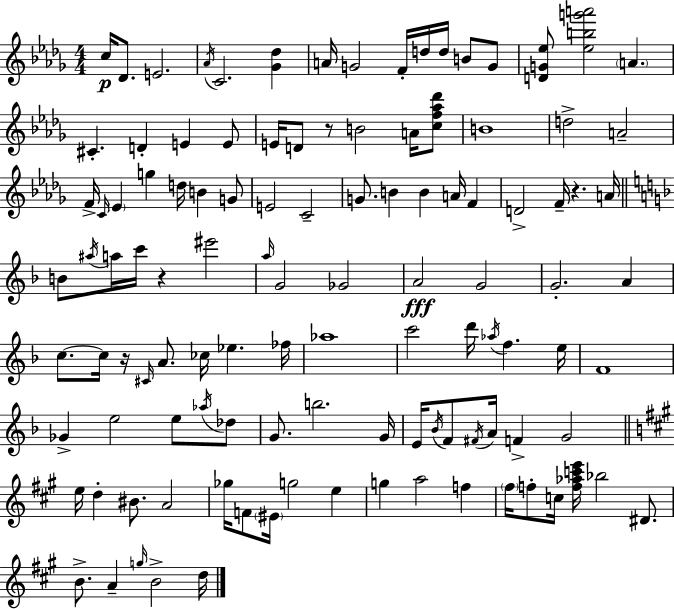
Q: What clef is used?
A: treble